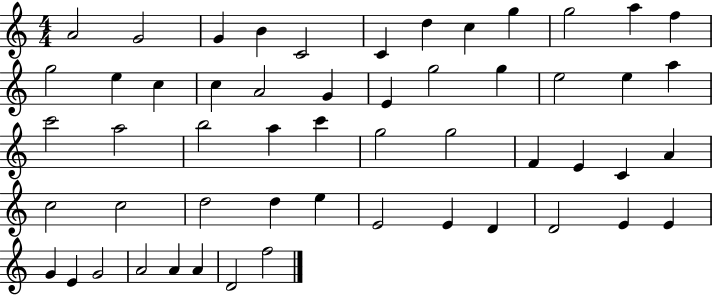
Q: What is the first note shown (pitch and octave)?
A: A4